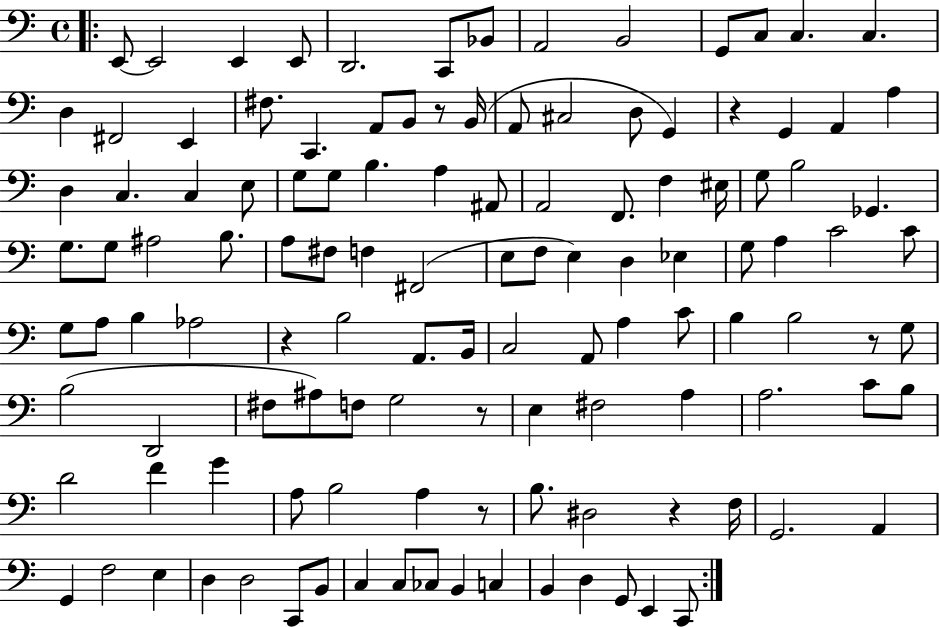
{
  \clef bass
  \time 4/4
  \defaultTimeSignature
  \key c \major
  \repeat volta 2 { \bar ".|:" e,8~ e,2 e,4 e,8 | d,2. c,8 bes,8 | a,2 b,2 | g,8 c8 c4. c4. | \break d4 fis,2 e,4 | fis8. c,4. a,8 b,8 r8 b,16( | a,8 cis2 d8 g,4) | r4 g,4 a,4 a4 | \break d4 c4. c4 e8 | g8 g8 b4. a4 ais,8 | a,2 f,8. f4 eis16 | g8 b2 ges,4. | \break g8. g8 ais2 b8. | a8 fis8 f4 fis,2( | e8 f8 e4) d4 ees4 | g8 a4 c'2 c'8 | \break g8 a8 b4 aes2 | r4 b2 a,8. b,16 | c2 a,8 a4 c'8 | b4 b2 r8 g8 | \break b2( d,2 | fis8 ais8) f8 g2 r8 | e4 fis2 a4 | a2. c'8 b8 | \break d'2 f'4 g'4 | a8 b2 a4 r8 | b8. dis2 r4 f16 | g,2. a,4 | \break g,4 f2 e4 | d4 d2 c,8 b,8 | c4 c8 ces8 b,4 c4 | b,4 d4 g,8 e,4 c,8 | \break }
}